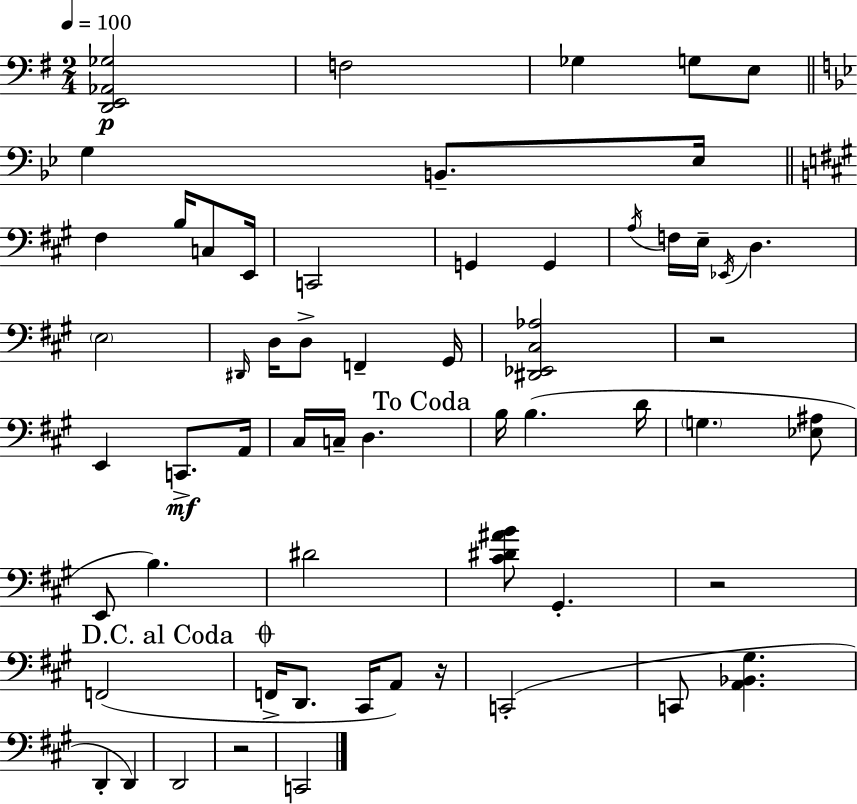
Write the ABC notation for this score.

X:1
T:
M:2/4
L:1/8
Q:1/4=100
K:Em clef=bass
!p![D,,E,,_A,,_G,]4 | =F,4 | _G,2 =G, E, ||
K:Bb clef=bass
G,2 !tenuto!=B,,3/2 E,/2 ||
K:A clef=bass
F,2 B,/2 =C, E,,/2 | =C,,4 | =G,,2 =G,,2 | {/A,/2} =F,/2 !tenuto!E,/2 {/_E,,/2} D,3 |
E,4 | {^D,,/2} =D,/2 !accent!=D, !tenuto!=F,,2 G,,/2 | [^D,,_E,,C,_A,]4 | z4 |
E,,2 !mf!!accent!=C,,3/2 A,,/2 | C,/2 !tenuto!=C,/2 D,3 "^To Coda"| B,/2 (B,3 D/2 | =G,3 [_E,^A,] |
E,, B,3) | ^D4 | [C^D^AB] .G,,3 | z4 |
(=F,,4 "^D.C. al Coda"| !coda!!accent!=F,,/2 D,,3/2 C,,/2 A,,) z/2 | (.=C,,4 | =C,, [A,,_B,,G,]3 |
.D,,2 D,,2) | D,,4 | z4 | =C,,4 |]